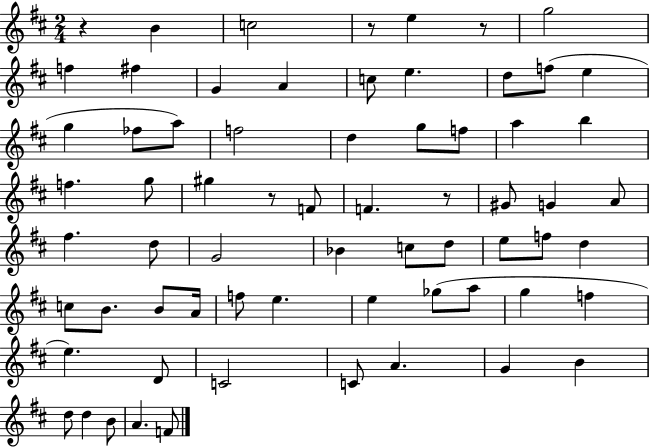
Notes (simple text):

R/q B4/q C5/h R/e E5/q R/e G5/h F5/q F#5/q G4/q A4/q C5/e E5/q. D5/e F5/e E5/q G5/q Fb5/e A5/e F5/h D5/q G5/e F5/e A5/q B5/q F5/q. G5/e G#5/q R/e F4/e F4/q. R/e G#4/e G4/q A4/e F#5/q. D5/e G4/h Bb4/q C5/e D5/e E5/e F5/e D5/q C5/e B4/e. B4/e A4/s F5/e E5/q. E5/q Gb5/e A5/e G5/q F5/q E5/q. D4/e C4/h C4/e A4/q. G4/q B4/q D5/e D5/q B4/e A4/q. F4/e